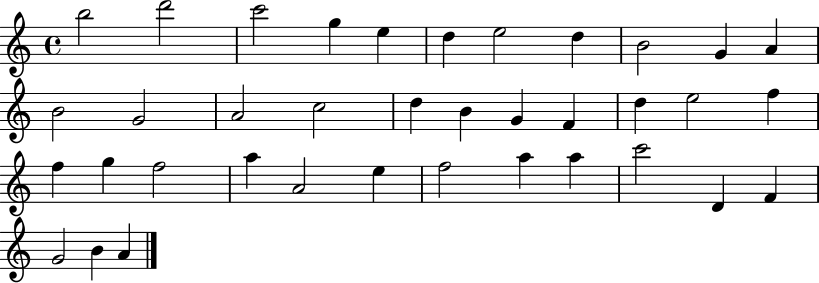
{
  \clef treble
  \time 4/4
  \defaultTimeSignature
  \key c \major
  b''2 d'''2 | c'''2 g''4 e''4 | d''4 e''2 d''4 | b'2 g'4 a'4 | \break b'2 g'2 | a'2 c''2 | d''4 b'4 g'4 f'4 | d''4 e''2 f''4 | \break f''4 g''4 f''2 | a''4 a'2 e''4 | f''2 a''4 a''4 | c'''2 d'4 f'4 | \break g'2 b'4 a'4 | \bar "|."
}